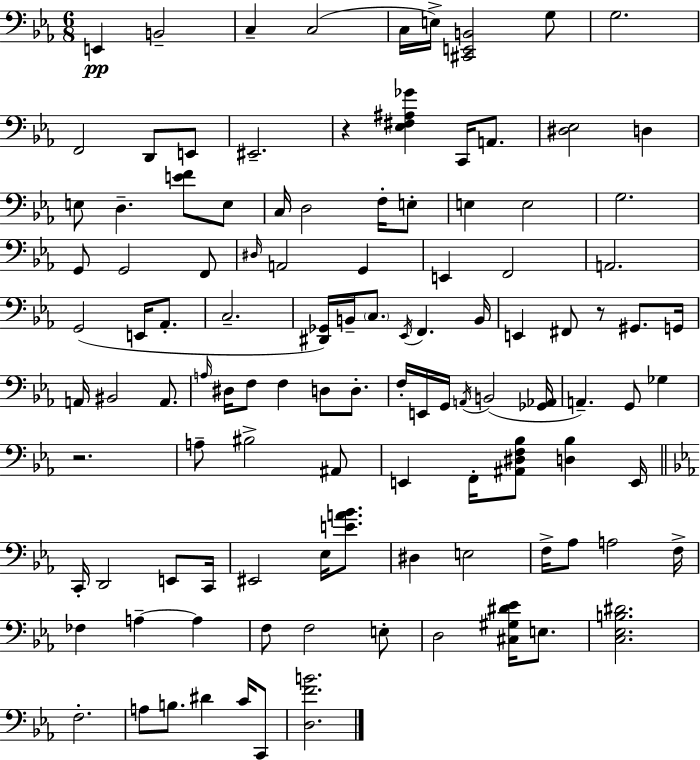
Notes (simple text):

E2/q B2/h C3/q C3/h C3/s E3/s [C#2,E2,B2]/h G3/e G3/h. F2/h D2/e E2/e E#2/h. R/q [Eb3,F#3,A#3,Gb4]/q C2/s A2/e. [D#3,Eb3]/h D3/q E3/e D3/q. [E4,F4]/e E3/e C3/s D3/h F3/s E3/e E3/q E3/h G3/h. G2/e G2/h F2/e {D#3/s} A2/h G2/q E2/q F2/h A2/h. G2/h E2/s Ab2/e. C3/h. [D#2,Gb2]/s B2/s C3/e. {Eb2/s} F2/q. B2/s E2/q F#2/e R/e G#2/e. G2/s A2/s B#2/h A2/e. {A3/s} D#3/s F3/e F3/q D3/e D3/e. F3/s E2/s G2/s {A2/s} B2/h [Gb2,Ab2]/s A2/q. G2/e Gb3/q R/h. A3/e B#3/h A#2/e E2/q F2/s [A#2,D#3,F3,Bb3]/e [D3,Bb3]/q E2/s C2/s D2/h E2/e C2/s E#2/h Eb3/s [E4,A4,Bb4]/e. D#3/q E3/h F3/s Ab3/e A3/h F3/s Fb3/q A3/q A3/q F3/e F3/h E3/e D3/h [C#3,G#3,D#4,Eb4]/s E3/e. [C3,Eb3,B3,D#4]/h. F3/h. A3/e B3/e. D#4/q C4/s C2/e [D3,F4,B4]/h.